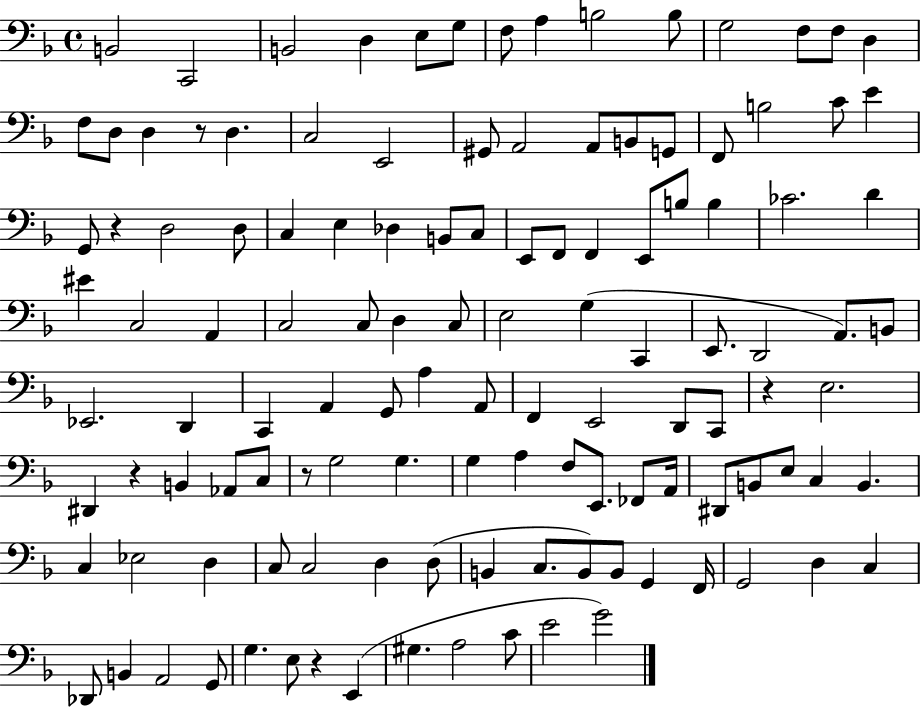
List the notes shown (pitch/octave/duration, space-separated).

B2/h C2/h B2/h D3/q E3/e G3/e F3/e A3/q B3/h B3/e G3/h F3/e F3/e D3/q F3/e D3/e D3/q R/e D3/q. C3/h E2/h G#2/e A2/h A2/e B2/e G2/e F2/e B3/h C4/e E4/q G2/e R/q D3/h D3/e C3/q E3/q Db3/q B2/e C3/e E2/e F2/e F2/q E2/e B3/e B3/q Cb4/h. D4/q E#4/q C3/h A2/q C3/h C3/e D3/q C3/e E3/h G3/q C2/q E2/e. D2/h A2/e. B2/e Eb2/h. D2/q C2/q A2/q G2/e A3/q A2/e F2/q E2/h D2/e C2/e R/q E3/h. D#2/q R/q B2/q Ab2/e C3/e R/e G3/h G3/q. G3/q A3/q F3/e E2/e. Fb2/e A2/s D#2/e B2/e E3/e C3/q B2/q. C3/q Eb3/h D3/q C3/e C3/h D3/q D3/e B2/q C3/e. B2/e B2/e G2/q F2/s G2/h D3/q C3/q Db2/e B2/q A2/h G2/e G3/q. E3/e R/q E2/q G#3/q. A3/h C4/e E4/h G4/h